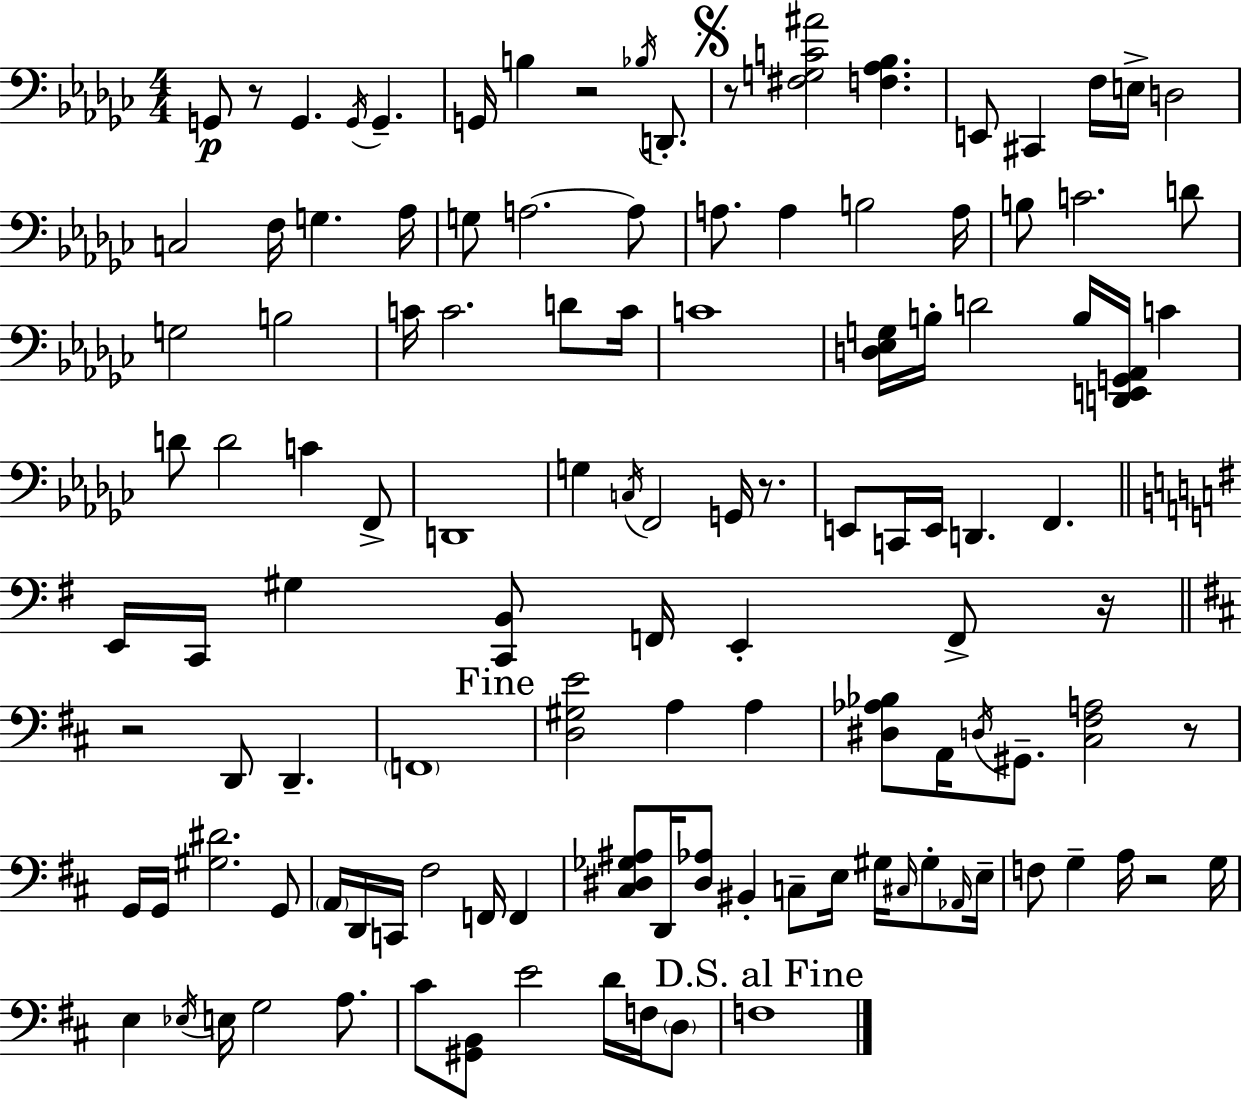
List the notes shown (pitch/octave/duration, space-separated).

G2/e R/e G2/q. {G2/s} G2/q. G2/s B3/q R/h {Bb3/s} D2/e. R/e [F#3,G3,C4,A#4]/h [F3,Ab3,Bb3]/q. E2/e C#2/q F3/s E3/s D3/h C3/h F3/s G3/q. Ab3/s G3/e A3/h. A3/e A3/e. A3/q B3/h A3/s B3/e C4/h. D4/e G3/h B3/h C4/s C4/h. D4/e C4/s C4/w [D3,Eb3,G3]/s B3/s D4/h B3/s [D2,E2,G2,Ab2]/s C4/q D4/e D4/h C4/q F2/e D2/w G3/q {C3/s} F2/h G2/s R/e. E2/e C2/s E2/s D2/q. F2/q. E2/s C2/s G#3/q [C2,B2]/e F2/s E2/q F2/e R/s R/h D2/e D2/q. F2/w [D3,G#3,E4]/h A3/q A3/q [D#3,Ab3,Bb3]/e A2/s {D3/s} G#2/e. [C#3,F#3,A3]/h R/e G2/s G2/s [G#3,D#4]/h. G2/e A2/s D2/s C2/s F#3/h F2/s F2/q [C#3,D#3,Gb3,A#3]/e D2/s [D#3,Ab3]/e B#2/q C3/e E3/s G#3/s {C#3/s} G#3/e {Ab2/s} E3/s F3/e G3/q A3/s R/h G3/s E3/q {Eb3/s} E3/s G3/h A3/e. C#4/e [G#2,B2]/e E4/h D4/s F3/s D3/e F3/w